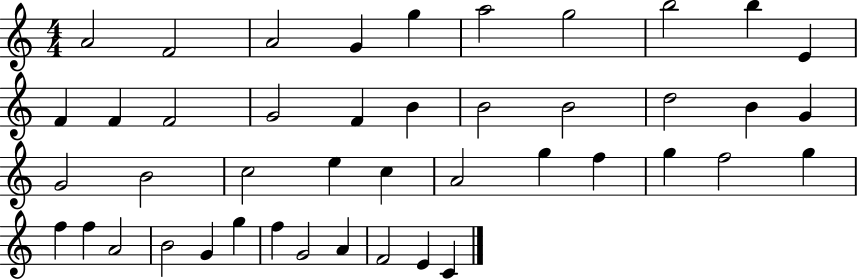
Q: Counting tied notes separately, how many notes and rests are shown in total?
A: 44